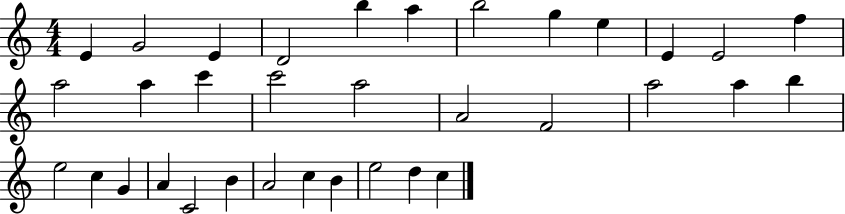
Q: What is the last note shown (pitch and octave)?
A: C5